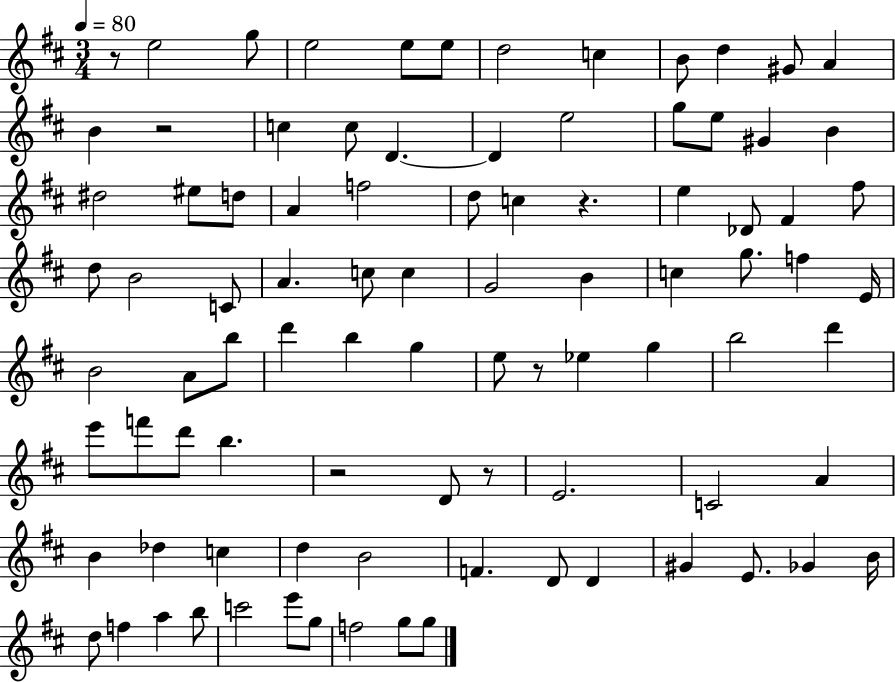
{
  \clef treble
  \numericTimeSignature
  \time 3/4
  \key d \major
  \tempo 4 = 80
  r8 e''2 g''8 | e''2 e''8 e''8 | d''2 c''4 | b'8 d''4 gis'8 a'4 | \break b'4 r2 | c''4 c''8 d'4.~ | d'4 e''2 | g''8 e''8 gis'4 b'4 | \break dis''2 eis''8 d''8 | a'4 f''2 | d''8 c''4 r4. | e''4 des'8 fis'4 fis''8 | \break d''8 b'2 c'8 | a'4. c''8 c''4 | g'2 b'4 | c''4 g''8. f''4 e'16 | \break b'2 a'8 b''8 | d'''4 b''4 g''4 | e''8 r8 ees''4 g''4 | b''2 d'''4 | \break e'''8 f'''8 d'''8 b''4. | r2 d'8 r8 | e'2. | c'2 a'4 | \break b'4 des''4 c''4 | d''4 b'2 | f'4. d'8 d'4 | gis'4 e'8. ges'4 b'16 | \break d''8 f''4 a''4 b''8 | c'''2 e'''8 g''8 | f''2 g''8 g''8 | \bar "|."
}